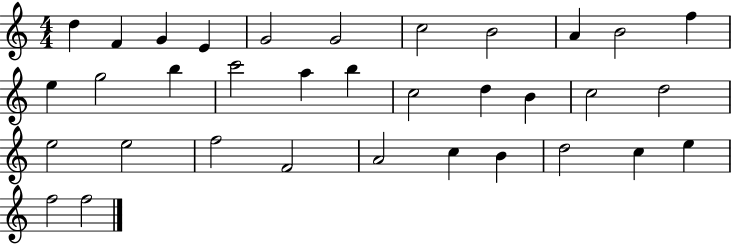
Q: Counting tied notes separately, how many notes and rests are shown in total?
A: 34